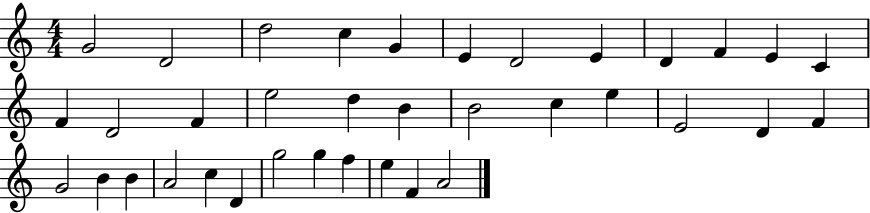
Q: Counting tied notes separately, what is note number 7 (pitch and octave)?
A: D4